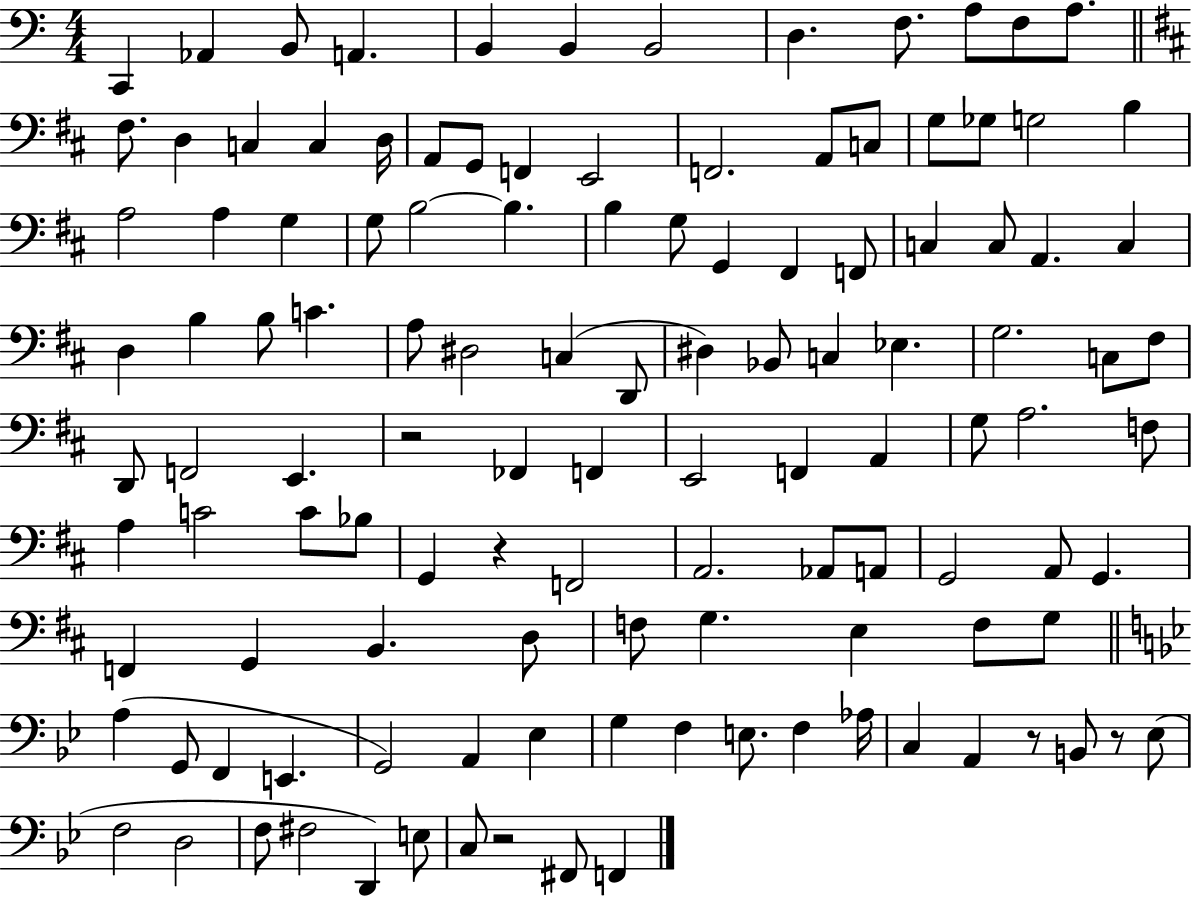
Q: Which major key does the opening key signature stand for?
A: C major